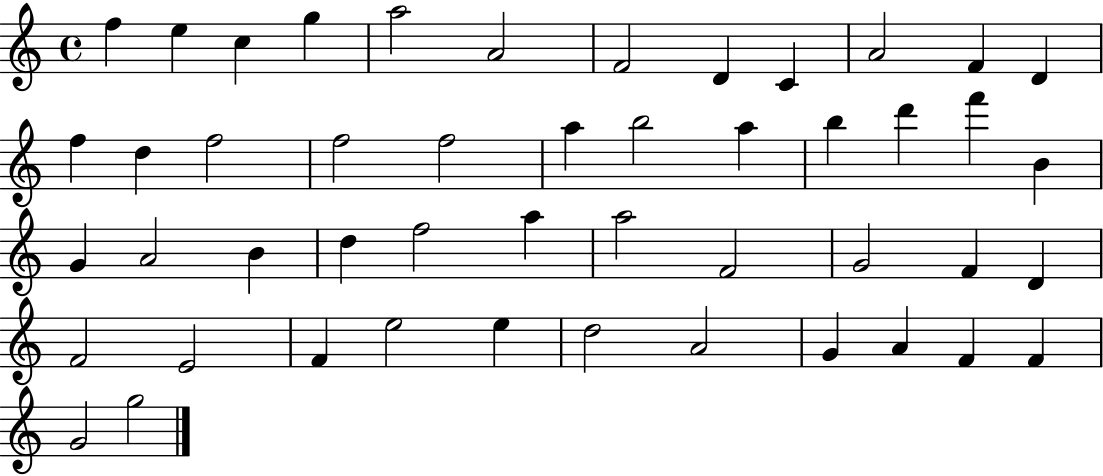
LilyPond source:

{
  \clef treble
  \time 4/4
  \defaultTimeSignature
  \key c \major
  f''4 e''4 c''4 g''4 | a''2 a'2 | f'2 d'4 c'4 | a'2 f'4 d'4 | \break f''4 d''4 f''2 | f''2 f''2 | a''4 b''2 a''4 | b''4 d'''4 f'''4 b'4 | \break g'4 a'2 b'4 | d''4 f''2 a''4 | a''2 f'2 | g'2 f'4 d'4 | \break f'2 e'2 | f'4 e''2 e''4 | d''2 a'2 | g'4 a'4 f'4 f'4 | \break g'2 g''2 | \bar "|."
}